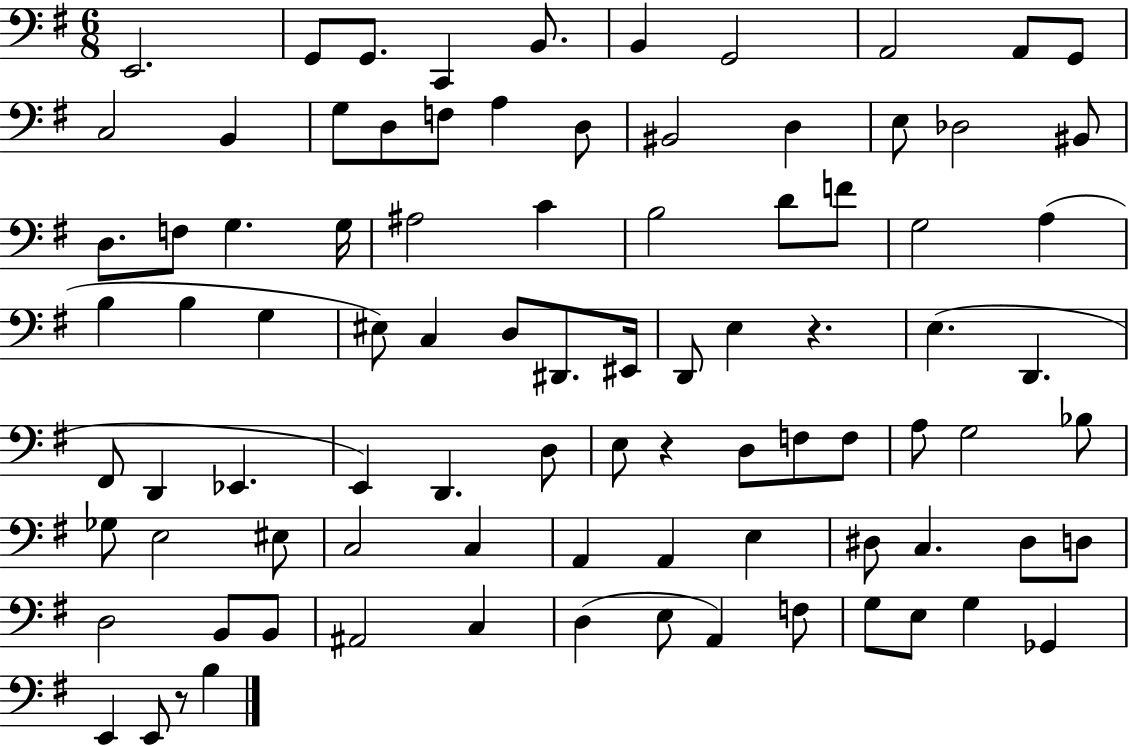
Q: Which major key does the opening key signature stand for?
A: G major